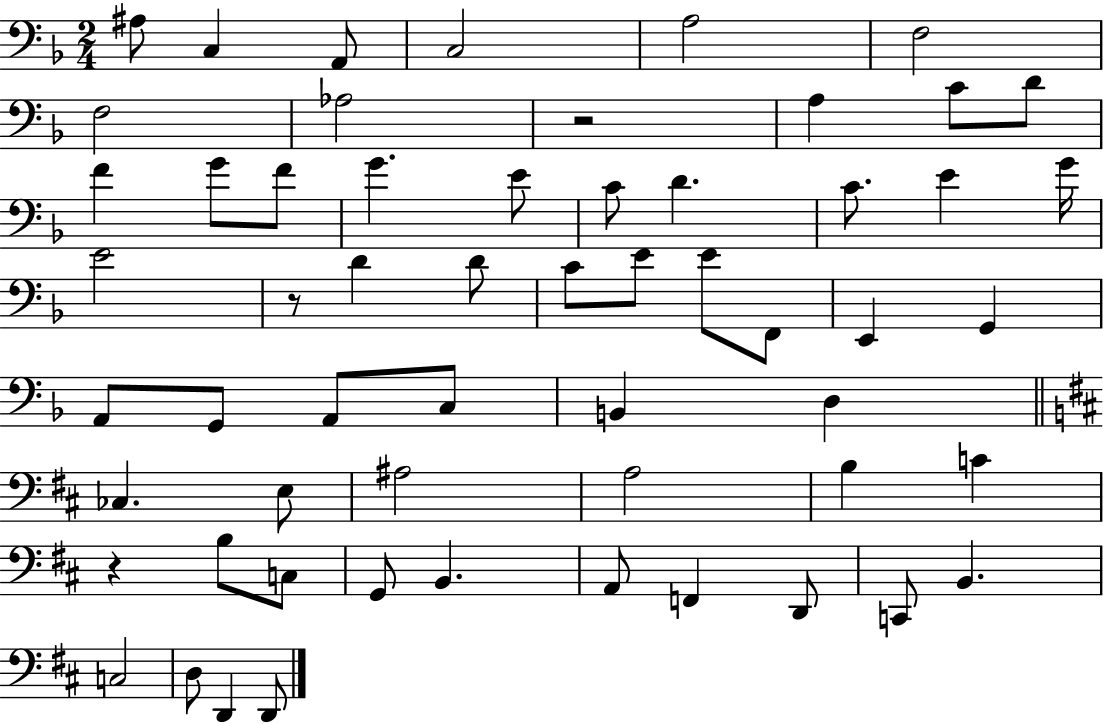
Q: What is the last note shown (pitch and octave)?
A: D2